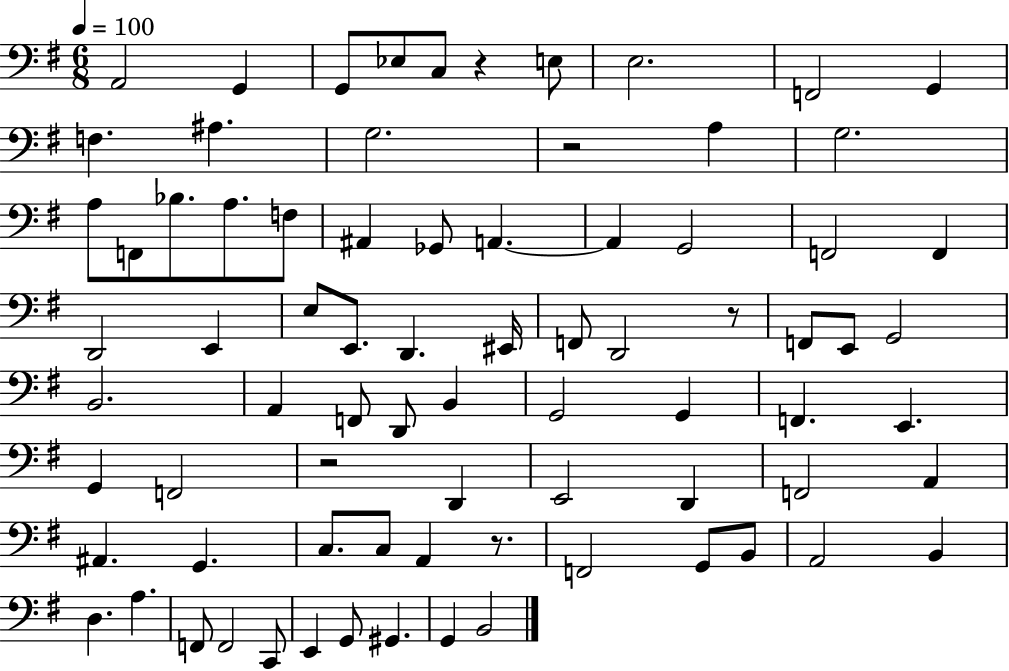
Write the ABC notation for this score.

X:1
T:
M:6/8
L:1/8
Q:1/4=100
K:G clef=bass
A,,4 G,,2 | G,, _E, C, z2 =E, | E,6 | =F,,4 G,,2 |
=F,3 ^A,3 | G,6 | z4 A,2 | G,6 |
A, =F,, _B,3/2 A,3/2 =F, | ^A,,2 _G,, =A,,3- | A,,2 G,,4 | =F,,4 =F,,2 |
D,,4 E,,2 | E, E,,3/2 D,,3 ^E,,/2 | =F,, D,,4 z | =F,, E,, G,,4 |
B,,6 | A,,2 =F,, D,, B,,2 | G,,4 G,,2 | =F,,3 E,,3 |
G,,2 =F,,4 | z4 D,,2 | E,,4 D,,2 | =F,,4 A,,2 |
^A,,3 G,,3 | C,3/2 C, A,,2 z3/2 | =F,,4 G,, B,, | A,,4 B,,2 |
D,3 A,3 | =F,, =F,,4 C,, | E,,2 G,, ^G,,3 | G,,2 B,,4 |]